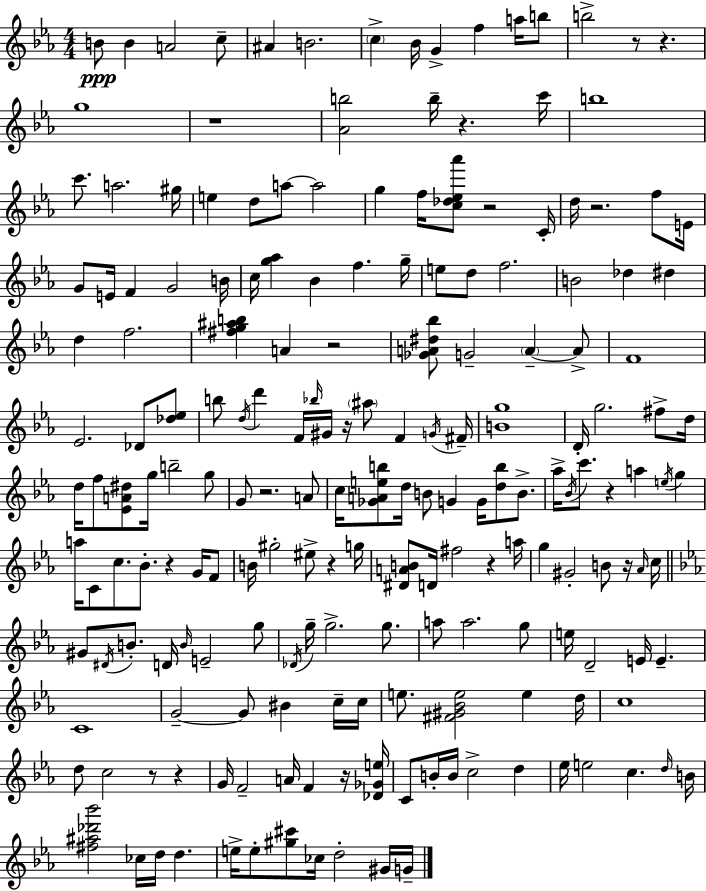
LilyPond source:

{
  \clef treble
  \numericTimeSignature
  \time 4/4
  \key c \minor
  b'8\ppp b'4 a'2 c''8-- | ais'4 b'2. | \parenthesize c''4-> bes'16 g'4-> f''4 a''16 b''8 | b''2-> r8 r4. | \break g''1 | r1 | <aes' b''>2 b''16-- r4. c'''16 | b''1 | \break c'''8. a''2. gis''16 | e''4 d''8 a''8~ a''2 | g''4 f''16 <c'' des'' ees'' aes'''>8 r2 c'16-. | d''16 r2. f''8 e'16 | \break g'8 e'16 f'4 g'2 b'16 | c''16 <g'' aes''>4 bes'4 f''4. g''16-- | e''8 d''8 f''2. | b'2 des''4 dis''4 | \break d''4 f''2. | <fis'' g'' ais'' b''>4 a'4 r2 | <ges' a' dis'' bes''>8 g'2-- \parenthesize a'4--~ a'8-> | f'1 | \break ees'2. des'8 <des'' ees''>8 | b''8 \acciaccatura { d''16 } d'''4 f'16 \grace { bes''16 } gis'16 r16 \parenthesize ais''8 f'4 \acciaccatura { g'16 } fis'16-- | <b' g''>1 | d'16-. g''2. fis''8-> d''16 | \break d''16 f''8 <ees' a' dis''>8 g''16 b''2-- g''8 | g'8 r2. a'8 | c''16 <ges' a' e'' b''>8 d''16 b'8 g'4 g'16 <d'' b''>8 b'8.-> | aes''16-> \acciaccatura { bes'16 } c'''8. r4 a''4 \acciaccatura { e''16 } g''4 | \break a''16 c'8 c''8. bes'8.-. r4 g'16 f'8 | b'16 gis''2-. eis''8-> r4 g''16 | <dis' a' b'>8 d'16 fis''2 r4 a''16 | g''4 gis'2-. b'8 r16 \grace { aes'16 } c''16 | \break \bar "||" \break \key ees \major gis'8 \acciaccatura { dis'16 } b'8.-. d'16 \grace { b'16 } e'2-- g''8 | \acciaccatura { des'16 } g''16-- g''2.-> g''8. | a''8 a''2. g''8 | e''16 d'2-- e'16 e'4.-- | \break c'1 | g'2--~ g'8 bis'4 c''16-- c''16 | e''8. <fis' gis' bes' e''>2 e''4 d''16 | c''1 | \break d''8 c''2 r8 r4 | g'16 f'2-- a'16 f'4 r16 <des' ges' e''>16 | c'8 b'16-. b'16 c''2-> d''4 | ees''16 e''2 c''4. \grace { d''16 } b'16 | \break <fis'' ais'' des''' bes'''>2 ces''16 d''16 d''4. | e''16-> e''8-. <gis'' cis'''>8 ces''16 d''2-. gis'16 g'16-- | \bar "|."
}